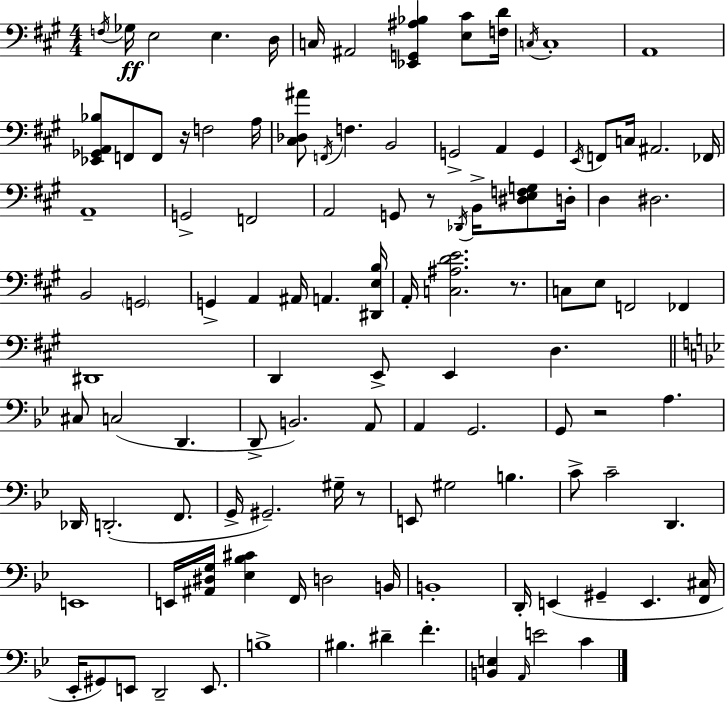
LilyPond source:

{
  \clef bass
  \numericTimeSignature
  \time 4/4
  \key a \major
  \acciaccatura { f16 }\ff ges16 e2 e4. d16 | c16 ais,2 <ees, g, ais bes>4 <e cis'>8 <f d'>16 | \acciaccatura { c16 } c1-. | a,1 | \break <ees, ges, a, bes>8 f,8 f,8 r16 f2 a16 | <cis des ais'>8 \acciaccatura { f,16 } f4. b,2 | g,2-> a,4 g,4 | \acciaccatura { e,16 } f,8 c16 ais,2. fes,16 | \break a,1-- | g,2-> f,2 | a,2 g,8 r8 \acciaccatura { des,16 } b,16-> <dis e f g>8 d16-. | d4 dis2. | \break b,2 \parenthesize g,2 | g,4-> a,4 ais,16 a,4. <dis, e b>16 | a,16-. <c ais d' e'>2. r8. | c8 e8 f,2 fes,4 | \break dis,1 | d,4 e,8-> e,4 d4. | \bar "||" \break \key g \minor cis8 c2( d,4. | d,8-> b,2.) a,8 | a,4 g,2. | g,8 r2 a4. | \break des,16 d,2.-.( f,8. | g,16-> gis,2.--) gis16-- r8 | e,8 gis2 b4. | c'8-> c'2-- d,4. | \break e,1 | e,16 <ais, dis g>16 <ees bes cis'>4 f,16 d2 b,16 | b,1-. | d,16-. e,4( gis,4-- e,4. <f, cis>16 | \break ees,16-. gis,8) e,8 d,2-- e,8. | b1-> | bis4. dis'4-- f'4.-. | <b, e>4 \grace { a,16 } e'2 c'4 | \break \bar "|."
}